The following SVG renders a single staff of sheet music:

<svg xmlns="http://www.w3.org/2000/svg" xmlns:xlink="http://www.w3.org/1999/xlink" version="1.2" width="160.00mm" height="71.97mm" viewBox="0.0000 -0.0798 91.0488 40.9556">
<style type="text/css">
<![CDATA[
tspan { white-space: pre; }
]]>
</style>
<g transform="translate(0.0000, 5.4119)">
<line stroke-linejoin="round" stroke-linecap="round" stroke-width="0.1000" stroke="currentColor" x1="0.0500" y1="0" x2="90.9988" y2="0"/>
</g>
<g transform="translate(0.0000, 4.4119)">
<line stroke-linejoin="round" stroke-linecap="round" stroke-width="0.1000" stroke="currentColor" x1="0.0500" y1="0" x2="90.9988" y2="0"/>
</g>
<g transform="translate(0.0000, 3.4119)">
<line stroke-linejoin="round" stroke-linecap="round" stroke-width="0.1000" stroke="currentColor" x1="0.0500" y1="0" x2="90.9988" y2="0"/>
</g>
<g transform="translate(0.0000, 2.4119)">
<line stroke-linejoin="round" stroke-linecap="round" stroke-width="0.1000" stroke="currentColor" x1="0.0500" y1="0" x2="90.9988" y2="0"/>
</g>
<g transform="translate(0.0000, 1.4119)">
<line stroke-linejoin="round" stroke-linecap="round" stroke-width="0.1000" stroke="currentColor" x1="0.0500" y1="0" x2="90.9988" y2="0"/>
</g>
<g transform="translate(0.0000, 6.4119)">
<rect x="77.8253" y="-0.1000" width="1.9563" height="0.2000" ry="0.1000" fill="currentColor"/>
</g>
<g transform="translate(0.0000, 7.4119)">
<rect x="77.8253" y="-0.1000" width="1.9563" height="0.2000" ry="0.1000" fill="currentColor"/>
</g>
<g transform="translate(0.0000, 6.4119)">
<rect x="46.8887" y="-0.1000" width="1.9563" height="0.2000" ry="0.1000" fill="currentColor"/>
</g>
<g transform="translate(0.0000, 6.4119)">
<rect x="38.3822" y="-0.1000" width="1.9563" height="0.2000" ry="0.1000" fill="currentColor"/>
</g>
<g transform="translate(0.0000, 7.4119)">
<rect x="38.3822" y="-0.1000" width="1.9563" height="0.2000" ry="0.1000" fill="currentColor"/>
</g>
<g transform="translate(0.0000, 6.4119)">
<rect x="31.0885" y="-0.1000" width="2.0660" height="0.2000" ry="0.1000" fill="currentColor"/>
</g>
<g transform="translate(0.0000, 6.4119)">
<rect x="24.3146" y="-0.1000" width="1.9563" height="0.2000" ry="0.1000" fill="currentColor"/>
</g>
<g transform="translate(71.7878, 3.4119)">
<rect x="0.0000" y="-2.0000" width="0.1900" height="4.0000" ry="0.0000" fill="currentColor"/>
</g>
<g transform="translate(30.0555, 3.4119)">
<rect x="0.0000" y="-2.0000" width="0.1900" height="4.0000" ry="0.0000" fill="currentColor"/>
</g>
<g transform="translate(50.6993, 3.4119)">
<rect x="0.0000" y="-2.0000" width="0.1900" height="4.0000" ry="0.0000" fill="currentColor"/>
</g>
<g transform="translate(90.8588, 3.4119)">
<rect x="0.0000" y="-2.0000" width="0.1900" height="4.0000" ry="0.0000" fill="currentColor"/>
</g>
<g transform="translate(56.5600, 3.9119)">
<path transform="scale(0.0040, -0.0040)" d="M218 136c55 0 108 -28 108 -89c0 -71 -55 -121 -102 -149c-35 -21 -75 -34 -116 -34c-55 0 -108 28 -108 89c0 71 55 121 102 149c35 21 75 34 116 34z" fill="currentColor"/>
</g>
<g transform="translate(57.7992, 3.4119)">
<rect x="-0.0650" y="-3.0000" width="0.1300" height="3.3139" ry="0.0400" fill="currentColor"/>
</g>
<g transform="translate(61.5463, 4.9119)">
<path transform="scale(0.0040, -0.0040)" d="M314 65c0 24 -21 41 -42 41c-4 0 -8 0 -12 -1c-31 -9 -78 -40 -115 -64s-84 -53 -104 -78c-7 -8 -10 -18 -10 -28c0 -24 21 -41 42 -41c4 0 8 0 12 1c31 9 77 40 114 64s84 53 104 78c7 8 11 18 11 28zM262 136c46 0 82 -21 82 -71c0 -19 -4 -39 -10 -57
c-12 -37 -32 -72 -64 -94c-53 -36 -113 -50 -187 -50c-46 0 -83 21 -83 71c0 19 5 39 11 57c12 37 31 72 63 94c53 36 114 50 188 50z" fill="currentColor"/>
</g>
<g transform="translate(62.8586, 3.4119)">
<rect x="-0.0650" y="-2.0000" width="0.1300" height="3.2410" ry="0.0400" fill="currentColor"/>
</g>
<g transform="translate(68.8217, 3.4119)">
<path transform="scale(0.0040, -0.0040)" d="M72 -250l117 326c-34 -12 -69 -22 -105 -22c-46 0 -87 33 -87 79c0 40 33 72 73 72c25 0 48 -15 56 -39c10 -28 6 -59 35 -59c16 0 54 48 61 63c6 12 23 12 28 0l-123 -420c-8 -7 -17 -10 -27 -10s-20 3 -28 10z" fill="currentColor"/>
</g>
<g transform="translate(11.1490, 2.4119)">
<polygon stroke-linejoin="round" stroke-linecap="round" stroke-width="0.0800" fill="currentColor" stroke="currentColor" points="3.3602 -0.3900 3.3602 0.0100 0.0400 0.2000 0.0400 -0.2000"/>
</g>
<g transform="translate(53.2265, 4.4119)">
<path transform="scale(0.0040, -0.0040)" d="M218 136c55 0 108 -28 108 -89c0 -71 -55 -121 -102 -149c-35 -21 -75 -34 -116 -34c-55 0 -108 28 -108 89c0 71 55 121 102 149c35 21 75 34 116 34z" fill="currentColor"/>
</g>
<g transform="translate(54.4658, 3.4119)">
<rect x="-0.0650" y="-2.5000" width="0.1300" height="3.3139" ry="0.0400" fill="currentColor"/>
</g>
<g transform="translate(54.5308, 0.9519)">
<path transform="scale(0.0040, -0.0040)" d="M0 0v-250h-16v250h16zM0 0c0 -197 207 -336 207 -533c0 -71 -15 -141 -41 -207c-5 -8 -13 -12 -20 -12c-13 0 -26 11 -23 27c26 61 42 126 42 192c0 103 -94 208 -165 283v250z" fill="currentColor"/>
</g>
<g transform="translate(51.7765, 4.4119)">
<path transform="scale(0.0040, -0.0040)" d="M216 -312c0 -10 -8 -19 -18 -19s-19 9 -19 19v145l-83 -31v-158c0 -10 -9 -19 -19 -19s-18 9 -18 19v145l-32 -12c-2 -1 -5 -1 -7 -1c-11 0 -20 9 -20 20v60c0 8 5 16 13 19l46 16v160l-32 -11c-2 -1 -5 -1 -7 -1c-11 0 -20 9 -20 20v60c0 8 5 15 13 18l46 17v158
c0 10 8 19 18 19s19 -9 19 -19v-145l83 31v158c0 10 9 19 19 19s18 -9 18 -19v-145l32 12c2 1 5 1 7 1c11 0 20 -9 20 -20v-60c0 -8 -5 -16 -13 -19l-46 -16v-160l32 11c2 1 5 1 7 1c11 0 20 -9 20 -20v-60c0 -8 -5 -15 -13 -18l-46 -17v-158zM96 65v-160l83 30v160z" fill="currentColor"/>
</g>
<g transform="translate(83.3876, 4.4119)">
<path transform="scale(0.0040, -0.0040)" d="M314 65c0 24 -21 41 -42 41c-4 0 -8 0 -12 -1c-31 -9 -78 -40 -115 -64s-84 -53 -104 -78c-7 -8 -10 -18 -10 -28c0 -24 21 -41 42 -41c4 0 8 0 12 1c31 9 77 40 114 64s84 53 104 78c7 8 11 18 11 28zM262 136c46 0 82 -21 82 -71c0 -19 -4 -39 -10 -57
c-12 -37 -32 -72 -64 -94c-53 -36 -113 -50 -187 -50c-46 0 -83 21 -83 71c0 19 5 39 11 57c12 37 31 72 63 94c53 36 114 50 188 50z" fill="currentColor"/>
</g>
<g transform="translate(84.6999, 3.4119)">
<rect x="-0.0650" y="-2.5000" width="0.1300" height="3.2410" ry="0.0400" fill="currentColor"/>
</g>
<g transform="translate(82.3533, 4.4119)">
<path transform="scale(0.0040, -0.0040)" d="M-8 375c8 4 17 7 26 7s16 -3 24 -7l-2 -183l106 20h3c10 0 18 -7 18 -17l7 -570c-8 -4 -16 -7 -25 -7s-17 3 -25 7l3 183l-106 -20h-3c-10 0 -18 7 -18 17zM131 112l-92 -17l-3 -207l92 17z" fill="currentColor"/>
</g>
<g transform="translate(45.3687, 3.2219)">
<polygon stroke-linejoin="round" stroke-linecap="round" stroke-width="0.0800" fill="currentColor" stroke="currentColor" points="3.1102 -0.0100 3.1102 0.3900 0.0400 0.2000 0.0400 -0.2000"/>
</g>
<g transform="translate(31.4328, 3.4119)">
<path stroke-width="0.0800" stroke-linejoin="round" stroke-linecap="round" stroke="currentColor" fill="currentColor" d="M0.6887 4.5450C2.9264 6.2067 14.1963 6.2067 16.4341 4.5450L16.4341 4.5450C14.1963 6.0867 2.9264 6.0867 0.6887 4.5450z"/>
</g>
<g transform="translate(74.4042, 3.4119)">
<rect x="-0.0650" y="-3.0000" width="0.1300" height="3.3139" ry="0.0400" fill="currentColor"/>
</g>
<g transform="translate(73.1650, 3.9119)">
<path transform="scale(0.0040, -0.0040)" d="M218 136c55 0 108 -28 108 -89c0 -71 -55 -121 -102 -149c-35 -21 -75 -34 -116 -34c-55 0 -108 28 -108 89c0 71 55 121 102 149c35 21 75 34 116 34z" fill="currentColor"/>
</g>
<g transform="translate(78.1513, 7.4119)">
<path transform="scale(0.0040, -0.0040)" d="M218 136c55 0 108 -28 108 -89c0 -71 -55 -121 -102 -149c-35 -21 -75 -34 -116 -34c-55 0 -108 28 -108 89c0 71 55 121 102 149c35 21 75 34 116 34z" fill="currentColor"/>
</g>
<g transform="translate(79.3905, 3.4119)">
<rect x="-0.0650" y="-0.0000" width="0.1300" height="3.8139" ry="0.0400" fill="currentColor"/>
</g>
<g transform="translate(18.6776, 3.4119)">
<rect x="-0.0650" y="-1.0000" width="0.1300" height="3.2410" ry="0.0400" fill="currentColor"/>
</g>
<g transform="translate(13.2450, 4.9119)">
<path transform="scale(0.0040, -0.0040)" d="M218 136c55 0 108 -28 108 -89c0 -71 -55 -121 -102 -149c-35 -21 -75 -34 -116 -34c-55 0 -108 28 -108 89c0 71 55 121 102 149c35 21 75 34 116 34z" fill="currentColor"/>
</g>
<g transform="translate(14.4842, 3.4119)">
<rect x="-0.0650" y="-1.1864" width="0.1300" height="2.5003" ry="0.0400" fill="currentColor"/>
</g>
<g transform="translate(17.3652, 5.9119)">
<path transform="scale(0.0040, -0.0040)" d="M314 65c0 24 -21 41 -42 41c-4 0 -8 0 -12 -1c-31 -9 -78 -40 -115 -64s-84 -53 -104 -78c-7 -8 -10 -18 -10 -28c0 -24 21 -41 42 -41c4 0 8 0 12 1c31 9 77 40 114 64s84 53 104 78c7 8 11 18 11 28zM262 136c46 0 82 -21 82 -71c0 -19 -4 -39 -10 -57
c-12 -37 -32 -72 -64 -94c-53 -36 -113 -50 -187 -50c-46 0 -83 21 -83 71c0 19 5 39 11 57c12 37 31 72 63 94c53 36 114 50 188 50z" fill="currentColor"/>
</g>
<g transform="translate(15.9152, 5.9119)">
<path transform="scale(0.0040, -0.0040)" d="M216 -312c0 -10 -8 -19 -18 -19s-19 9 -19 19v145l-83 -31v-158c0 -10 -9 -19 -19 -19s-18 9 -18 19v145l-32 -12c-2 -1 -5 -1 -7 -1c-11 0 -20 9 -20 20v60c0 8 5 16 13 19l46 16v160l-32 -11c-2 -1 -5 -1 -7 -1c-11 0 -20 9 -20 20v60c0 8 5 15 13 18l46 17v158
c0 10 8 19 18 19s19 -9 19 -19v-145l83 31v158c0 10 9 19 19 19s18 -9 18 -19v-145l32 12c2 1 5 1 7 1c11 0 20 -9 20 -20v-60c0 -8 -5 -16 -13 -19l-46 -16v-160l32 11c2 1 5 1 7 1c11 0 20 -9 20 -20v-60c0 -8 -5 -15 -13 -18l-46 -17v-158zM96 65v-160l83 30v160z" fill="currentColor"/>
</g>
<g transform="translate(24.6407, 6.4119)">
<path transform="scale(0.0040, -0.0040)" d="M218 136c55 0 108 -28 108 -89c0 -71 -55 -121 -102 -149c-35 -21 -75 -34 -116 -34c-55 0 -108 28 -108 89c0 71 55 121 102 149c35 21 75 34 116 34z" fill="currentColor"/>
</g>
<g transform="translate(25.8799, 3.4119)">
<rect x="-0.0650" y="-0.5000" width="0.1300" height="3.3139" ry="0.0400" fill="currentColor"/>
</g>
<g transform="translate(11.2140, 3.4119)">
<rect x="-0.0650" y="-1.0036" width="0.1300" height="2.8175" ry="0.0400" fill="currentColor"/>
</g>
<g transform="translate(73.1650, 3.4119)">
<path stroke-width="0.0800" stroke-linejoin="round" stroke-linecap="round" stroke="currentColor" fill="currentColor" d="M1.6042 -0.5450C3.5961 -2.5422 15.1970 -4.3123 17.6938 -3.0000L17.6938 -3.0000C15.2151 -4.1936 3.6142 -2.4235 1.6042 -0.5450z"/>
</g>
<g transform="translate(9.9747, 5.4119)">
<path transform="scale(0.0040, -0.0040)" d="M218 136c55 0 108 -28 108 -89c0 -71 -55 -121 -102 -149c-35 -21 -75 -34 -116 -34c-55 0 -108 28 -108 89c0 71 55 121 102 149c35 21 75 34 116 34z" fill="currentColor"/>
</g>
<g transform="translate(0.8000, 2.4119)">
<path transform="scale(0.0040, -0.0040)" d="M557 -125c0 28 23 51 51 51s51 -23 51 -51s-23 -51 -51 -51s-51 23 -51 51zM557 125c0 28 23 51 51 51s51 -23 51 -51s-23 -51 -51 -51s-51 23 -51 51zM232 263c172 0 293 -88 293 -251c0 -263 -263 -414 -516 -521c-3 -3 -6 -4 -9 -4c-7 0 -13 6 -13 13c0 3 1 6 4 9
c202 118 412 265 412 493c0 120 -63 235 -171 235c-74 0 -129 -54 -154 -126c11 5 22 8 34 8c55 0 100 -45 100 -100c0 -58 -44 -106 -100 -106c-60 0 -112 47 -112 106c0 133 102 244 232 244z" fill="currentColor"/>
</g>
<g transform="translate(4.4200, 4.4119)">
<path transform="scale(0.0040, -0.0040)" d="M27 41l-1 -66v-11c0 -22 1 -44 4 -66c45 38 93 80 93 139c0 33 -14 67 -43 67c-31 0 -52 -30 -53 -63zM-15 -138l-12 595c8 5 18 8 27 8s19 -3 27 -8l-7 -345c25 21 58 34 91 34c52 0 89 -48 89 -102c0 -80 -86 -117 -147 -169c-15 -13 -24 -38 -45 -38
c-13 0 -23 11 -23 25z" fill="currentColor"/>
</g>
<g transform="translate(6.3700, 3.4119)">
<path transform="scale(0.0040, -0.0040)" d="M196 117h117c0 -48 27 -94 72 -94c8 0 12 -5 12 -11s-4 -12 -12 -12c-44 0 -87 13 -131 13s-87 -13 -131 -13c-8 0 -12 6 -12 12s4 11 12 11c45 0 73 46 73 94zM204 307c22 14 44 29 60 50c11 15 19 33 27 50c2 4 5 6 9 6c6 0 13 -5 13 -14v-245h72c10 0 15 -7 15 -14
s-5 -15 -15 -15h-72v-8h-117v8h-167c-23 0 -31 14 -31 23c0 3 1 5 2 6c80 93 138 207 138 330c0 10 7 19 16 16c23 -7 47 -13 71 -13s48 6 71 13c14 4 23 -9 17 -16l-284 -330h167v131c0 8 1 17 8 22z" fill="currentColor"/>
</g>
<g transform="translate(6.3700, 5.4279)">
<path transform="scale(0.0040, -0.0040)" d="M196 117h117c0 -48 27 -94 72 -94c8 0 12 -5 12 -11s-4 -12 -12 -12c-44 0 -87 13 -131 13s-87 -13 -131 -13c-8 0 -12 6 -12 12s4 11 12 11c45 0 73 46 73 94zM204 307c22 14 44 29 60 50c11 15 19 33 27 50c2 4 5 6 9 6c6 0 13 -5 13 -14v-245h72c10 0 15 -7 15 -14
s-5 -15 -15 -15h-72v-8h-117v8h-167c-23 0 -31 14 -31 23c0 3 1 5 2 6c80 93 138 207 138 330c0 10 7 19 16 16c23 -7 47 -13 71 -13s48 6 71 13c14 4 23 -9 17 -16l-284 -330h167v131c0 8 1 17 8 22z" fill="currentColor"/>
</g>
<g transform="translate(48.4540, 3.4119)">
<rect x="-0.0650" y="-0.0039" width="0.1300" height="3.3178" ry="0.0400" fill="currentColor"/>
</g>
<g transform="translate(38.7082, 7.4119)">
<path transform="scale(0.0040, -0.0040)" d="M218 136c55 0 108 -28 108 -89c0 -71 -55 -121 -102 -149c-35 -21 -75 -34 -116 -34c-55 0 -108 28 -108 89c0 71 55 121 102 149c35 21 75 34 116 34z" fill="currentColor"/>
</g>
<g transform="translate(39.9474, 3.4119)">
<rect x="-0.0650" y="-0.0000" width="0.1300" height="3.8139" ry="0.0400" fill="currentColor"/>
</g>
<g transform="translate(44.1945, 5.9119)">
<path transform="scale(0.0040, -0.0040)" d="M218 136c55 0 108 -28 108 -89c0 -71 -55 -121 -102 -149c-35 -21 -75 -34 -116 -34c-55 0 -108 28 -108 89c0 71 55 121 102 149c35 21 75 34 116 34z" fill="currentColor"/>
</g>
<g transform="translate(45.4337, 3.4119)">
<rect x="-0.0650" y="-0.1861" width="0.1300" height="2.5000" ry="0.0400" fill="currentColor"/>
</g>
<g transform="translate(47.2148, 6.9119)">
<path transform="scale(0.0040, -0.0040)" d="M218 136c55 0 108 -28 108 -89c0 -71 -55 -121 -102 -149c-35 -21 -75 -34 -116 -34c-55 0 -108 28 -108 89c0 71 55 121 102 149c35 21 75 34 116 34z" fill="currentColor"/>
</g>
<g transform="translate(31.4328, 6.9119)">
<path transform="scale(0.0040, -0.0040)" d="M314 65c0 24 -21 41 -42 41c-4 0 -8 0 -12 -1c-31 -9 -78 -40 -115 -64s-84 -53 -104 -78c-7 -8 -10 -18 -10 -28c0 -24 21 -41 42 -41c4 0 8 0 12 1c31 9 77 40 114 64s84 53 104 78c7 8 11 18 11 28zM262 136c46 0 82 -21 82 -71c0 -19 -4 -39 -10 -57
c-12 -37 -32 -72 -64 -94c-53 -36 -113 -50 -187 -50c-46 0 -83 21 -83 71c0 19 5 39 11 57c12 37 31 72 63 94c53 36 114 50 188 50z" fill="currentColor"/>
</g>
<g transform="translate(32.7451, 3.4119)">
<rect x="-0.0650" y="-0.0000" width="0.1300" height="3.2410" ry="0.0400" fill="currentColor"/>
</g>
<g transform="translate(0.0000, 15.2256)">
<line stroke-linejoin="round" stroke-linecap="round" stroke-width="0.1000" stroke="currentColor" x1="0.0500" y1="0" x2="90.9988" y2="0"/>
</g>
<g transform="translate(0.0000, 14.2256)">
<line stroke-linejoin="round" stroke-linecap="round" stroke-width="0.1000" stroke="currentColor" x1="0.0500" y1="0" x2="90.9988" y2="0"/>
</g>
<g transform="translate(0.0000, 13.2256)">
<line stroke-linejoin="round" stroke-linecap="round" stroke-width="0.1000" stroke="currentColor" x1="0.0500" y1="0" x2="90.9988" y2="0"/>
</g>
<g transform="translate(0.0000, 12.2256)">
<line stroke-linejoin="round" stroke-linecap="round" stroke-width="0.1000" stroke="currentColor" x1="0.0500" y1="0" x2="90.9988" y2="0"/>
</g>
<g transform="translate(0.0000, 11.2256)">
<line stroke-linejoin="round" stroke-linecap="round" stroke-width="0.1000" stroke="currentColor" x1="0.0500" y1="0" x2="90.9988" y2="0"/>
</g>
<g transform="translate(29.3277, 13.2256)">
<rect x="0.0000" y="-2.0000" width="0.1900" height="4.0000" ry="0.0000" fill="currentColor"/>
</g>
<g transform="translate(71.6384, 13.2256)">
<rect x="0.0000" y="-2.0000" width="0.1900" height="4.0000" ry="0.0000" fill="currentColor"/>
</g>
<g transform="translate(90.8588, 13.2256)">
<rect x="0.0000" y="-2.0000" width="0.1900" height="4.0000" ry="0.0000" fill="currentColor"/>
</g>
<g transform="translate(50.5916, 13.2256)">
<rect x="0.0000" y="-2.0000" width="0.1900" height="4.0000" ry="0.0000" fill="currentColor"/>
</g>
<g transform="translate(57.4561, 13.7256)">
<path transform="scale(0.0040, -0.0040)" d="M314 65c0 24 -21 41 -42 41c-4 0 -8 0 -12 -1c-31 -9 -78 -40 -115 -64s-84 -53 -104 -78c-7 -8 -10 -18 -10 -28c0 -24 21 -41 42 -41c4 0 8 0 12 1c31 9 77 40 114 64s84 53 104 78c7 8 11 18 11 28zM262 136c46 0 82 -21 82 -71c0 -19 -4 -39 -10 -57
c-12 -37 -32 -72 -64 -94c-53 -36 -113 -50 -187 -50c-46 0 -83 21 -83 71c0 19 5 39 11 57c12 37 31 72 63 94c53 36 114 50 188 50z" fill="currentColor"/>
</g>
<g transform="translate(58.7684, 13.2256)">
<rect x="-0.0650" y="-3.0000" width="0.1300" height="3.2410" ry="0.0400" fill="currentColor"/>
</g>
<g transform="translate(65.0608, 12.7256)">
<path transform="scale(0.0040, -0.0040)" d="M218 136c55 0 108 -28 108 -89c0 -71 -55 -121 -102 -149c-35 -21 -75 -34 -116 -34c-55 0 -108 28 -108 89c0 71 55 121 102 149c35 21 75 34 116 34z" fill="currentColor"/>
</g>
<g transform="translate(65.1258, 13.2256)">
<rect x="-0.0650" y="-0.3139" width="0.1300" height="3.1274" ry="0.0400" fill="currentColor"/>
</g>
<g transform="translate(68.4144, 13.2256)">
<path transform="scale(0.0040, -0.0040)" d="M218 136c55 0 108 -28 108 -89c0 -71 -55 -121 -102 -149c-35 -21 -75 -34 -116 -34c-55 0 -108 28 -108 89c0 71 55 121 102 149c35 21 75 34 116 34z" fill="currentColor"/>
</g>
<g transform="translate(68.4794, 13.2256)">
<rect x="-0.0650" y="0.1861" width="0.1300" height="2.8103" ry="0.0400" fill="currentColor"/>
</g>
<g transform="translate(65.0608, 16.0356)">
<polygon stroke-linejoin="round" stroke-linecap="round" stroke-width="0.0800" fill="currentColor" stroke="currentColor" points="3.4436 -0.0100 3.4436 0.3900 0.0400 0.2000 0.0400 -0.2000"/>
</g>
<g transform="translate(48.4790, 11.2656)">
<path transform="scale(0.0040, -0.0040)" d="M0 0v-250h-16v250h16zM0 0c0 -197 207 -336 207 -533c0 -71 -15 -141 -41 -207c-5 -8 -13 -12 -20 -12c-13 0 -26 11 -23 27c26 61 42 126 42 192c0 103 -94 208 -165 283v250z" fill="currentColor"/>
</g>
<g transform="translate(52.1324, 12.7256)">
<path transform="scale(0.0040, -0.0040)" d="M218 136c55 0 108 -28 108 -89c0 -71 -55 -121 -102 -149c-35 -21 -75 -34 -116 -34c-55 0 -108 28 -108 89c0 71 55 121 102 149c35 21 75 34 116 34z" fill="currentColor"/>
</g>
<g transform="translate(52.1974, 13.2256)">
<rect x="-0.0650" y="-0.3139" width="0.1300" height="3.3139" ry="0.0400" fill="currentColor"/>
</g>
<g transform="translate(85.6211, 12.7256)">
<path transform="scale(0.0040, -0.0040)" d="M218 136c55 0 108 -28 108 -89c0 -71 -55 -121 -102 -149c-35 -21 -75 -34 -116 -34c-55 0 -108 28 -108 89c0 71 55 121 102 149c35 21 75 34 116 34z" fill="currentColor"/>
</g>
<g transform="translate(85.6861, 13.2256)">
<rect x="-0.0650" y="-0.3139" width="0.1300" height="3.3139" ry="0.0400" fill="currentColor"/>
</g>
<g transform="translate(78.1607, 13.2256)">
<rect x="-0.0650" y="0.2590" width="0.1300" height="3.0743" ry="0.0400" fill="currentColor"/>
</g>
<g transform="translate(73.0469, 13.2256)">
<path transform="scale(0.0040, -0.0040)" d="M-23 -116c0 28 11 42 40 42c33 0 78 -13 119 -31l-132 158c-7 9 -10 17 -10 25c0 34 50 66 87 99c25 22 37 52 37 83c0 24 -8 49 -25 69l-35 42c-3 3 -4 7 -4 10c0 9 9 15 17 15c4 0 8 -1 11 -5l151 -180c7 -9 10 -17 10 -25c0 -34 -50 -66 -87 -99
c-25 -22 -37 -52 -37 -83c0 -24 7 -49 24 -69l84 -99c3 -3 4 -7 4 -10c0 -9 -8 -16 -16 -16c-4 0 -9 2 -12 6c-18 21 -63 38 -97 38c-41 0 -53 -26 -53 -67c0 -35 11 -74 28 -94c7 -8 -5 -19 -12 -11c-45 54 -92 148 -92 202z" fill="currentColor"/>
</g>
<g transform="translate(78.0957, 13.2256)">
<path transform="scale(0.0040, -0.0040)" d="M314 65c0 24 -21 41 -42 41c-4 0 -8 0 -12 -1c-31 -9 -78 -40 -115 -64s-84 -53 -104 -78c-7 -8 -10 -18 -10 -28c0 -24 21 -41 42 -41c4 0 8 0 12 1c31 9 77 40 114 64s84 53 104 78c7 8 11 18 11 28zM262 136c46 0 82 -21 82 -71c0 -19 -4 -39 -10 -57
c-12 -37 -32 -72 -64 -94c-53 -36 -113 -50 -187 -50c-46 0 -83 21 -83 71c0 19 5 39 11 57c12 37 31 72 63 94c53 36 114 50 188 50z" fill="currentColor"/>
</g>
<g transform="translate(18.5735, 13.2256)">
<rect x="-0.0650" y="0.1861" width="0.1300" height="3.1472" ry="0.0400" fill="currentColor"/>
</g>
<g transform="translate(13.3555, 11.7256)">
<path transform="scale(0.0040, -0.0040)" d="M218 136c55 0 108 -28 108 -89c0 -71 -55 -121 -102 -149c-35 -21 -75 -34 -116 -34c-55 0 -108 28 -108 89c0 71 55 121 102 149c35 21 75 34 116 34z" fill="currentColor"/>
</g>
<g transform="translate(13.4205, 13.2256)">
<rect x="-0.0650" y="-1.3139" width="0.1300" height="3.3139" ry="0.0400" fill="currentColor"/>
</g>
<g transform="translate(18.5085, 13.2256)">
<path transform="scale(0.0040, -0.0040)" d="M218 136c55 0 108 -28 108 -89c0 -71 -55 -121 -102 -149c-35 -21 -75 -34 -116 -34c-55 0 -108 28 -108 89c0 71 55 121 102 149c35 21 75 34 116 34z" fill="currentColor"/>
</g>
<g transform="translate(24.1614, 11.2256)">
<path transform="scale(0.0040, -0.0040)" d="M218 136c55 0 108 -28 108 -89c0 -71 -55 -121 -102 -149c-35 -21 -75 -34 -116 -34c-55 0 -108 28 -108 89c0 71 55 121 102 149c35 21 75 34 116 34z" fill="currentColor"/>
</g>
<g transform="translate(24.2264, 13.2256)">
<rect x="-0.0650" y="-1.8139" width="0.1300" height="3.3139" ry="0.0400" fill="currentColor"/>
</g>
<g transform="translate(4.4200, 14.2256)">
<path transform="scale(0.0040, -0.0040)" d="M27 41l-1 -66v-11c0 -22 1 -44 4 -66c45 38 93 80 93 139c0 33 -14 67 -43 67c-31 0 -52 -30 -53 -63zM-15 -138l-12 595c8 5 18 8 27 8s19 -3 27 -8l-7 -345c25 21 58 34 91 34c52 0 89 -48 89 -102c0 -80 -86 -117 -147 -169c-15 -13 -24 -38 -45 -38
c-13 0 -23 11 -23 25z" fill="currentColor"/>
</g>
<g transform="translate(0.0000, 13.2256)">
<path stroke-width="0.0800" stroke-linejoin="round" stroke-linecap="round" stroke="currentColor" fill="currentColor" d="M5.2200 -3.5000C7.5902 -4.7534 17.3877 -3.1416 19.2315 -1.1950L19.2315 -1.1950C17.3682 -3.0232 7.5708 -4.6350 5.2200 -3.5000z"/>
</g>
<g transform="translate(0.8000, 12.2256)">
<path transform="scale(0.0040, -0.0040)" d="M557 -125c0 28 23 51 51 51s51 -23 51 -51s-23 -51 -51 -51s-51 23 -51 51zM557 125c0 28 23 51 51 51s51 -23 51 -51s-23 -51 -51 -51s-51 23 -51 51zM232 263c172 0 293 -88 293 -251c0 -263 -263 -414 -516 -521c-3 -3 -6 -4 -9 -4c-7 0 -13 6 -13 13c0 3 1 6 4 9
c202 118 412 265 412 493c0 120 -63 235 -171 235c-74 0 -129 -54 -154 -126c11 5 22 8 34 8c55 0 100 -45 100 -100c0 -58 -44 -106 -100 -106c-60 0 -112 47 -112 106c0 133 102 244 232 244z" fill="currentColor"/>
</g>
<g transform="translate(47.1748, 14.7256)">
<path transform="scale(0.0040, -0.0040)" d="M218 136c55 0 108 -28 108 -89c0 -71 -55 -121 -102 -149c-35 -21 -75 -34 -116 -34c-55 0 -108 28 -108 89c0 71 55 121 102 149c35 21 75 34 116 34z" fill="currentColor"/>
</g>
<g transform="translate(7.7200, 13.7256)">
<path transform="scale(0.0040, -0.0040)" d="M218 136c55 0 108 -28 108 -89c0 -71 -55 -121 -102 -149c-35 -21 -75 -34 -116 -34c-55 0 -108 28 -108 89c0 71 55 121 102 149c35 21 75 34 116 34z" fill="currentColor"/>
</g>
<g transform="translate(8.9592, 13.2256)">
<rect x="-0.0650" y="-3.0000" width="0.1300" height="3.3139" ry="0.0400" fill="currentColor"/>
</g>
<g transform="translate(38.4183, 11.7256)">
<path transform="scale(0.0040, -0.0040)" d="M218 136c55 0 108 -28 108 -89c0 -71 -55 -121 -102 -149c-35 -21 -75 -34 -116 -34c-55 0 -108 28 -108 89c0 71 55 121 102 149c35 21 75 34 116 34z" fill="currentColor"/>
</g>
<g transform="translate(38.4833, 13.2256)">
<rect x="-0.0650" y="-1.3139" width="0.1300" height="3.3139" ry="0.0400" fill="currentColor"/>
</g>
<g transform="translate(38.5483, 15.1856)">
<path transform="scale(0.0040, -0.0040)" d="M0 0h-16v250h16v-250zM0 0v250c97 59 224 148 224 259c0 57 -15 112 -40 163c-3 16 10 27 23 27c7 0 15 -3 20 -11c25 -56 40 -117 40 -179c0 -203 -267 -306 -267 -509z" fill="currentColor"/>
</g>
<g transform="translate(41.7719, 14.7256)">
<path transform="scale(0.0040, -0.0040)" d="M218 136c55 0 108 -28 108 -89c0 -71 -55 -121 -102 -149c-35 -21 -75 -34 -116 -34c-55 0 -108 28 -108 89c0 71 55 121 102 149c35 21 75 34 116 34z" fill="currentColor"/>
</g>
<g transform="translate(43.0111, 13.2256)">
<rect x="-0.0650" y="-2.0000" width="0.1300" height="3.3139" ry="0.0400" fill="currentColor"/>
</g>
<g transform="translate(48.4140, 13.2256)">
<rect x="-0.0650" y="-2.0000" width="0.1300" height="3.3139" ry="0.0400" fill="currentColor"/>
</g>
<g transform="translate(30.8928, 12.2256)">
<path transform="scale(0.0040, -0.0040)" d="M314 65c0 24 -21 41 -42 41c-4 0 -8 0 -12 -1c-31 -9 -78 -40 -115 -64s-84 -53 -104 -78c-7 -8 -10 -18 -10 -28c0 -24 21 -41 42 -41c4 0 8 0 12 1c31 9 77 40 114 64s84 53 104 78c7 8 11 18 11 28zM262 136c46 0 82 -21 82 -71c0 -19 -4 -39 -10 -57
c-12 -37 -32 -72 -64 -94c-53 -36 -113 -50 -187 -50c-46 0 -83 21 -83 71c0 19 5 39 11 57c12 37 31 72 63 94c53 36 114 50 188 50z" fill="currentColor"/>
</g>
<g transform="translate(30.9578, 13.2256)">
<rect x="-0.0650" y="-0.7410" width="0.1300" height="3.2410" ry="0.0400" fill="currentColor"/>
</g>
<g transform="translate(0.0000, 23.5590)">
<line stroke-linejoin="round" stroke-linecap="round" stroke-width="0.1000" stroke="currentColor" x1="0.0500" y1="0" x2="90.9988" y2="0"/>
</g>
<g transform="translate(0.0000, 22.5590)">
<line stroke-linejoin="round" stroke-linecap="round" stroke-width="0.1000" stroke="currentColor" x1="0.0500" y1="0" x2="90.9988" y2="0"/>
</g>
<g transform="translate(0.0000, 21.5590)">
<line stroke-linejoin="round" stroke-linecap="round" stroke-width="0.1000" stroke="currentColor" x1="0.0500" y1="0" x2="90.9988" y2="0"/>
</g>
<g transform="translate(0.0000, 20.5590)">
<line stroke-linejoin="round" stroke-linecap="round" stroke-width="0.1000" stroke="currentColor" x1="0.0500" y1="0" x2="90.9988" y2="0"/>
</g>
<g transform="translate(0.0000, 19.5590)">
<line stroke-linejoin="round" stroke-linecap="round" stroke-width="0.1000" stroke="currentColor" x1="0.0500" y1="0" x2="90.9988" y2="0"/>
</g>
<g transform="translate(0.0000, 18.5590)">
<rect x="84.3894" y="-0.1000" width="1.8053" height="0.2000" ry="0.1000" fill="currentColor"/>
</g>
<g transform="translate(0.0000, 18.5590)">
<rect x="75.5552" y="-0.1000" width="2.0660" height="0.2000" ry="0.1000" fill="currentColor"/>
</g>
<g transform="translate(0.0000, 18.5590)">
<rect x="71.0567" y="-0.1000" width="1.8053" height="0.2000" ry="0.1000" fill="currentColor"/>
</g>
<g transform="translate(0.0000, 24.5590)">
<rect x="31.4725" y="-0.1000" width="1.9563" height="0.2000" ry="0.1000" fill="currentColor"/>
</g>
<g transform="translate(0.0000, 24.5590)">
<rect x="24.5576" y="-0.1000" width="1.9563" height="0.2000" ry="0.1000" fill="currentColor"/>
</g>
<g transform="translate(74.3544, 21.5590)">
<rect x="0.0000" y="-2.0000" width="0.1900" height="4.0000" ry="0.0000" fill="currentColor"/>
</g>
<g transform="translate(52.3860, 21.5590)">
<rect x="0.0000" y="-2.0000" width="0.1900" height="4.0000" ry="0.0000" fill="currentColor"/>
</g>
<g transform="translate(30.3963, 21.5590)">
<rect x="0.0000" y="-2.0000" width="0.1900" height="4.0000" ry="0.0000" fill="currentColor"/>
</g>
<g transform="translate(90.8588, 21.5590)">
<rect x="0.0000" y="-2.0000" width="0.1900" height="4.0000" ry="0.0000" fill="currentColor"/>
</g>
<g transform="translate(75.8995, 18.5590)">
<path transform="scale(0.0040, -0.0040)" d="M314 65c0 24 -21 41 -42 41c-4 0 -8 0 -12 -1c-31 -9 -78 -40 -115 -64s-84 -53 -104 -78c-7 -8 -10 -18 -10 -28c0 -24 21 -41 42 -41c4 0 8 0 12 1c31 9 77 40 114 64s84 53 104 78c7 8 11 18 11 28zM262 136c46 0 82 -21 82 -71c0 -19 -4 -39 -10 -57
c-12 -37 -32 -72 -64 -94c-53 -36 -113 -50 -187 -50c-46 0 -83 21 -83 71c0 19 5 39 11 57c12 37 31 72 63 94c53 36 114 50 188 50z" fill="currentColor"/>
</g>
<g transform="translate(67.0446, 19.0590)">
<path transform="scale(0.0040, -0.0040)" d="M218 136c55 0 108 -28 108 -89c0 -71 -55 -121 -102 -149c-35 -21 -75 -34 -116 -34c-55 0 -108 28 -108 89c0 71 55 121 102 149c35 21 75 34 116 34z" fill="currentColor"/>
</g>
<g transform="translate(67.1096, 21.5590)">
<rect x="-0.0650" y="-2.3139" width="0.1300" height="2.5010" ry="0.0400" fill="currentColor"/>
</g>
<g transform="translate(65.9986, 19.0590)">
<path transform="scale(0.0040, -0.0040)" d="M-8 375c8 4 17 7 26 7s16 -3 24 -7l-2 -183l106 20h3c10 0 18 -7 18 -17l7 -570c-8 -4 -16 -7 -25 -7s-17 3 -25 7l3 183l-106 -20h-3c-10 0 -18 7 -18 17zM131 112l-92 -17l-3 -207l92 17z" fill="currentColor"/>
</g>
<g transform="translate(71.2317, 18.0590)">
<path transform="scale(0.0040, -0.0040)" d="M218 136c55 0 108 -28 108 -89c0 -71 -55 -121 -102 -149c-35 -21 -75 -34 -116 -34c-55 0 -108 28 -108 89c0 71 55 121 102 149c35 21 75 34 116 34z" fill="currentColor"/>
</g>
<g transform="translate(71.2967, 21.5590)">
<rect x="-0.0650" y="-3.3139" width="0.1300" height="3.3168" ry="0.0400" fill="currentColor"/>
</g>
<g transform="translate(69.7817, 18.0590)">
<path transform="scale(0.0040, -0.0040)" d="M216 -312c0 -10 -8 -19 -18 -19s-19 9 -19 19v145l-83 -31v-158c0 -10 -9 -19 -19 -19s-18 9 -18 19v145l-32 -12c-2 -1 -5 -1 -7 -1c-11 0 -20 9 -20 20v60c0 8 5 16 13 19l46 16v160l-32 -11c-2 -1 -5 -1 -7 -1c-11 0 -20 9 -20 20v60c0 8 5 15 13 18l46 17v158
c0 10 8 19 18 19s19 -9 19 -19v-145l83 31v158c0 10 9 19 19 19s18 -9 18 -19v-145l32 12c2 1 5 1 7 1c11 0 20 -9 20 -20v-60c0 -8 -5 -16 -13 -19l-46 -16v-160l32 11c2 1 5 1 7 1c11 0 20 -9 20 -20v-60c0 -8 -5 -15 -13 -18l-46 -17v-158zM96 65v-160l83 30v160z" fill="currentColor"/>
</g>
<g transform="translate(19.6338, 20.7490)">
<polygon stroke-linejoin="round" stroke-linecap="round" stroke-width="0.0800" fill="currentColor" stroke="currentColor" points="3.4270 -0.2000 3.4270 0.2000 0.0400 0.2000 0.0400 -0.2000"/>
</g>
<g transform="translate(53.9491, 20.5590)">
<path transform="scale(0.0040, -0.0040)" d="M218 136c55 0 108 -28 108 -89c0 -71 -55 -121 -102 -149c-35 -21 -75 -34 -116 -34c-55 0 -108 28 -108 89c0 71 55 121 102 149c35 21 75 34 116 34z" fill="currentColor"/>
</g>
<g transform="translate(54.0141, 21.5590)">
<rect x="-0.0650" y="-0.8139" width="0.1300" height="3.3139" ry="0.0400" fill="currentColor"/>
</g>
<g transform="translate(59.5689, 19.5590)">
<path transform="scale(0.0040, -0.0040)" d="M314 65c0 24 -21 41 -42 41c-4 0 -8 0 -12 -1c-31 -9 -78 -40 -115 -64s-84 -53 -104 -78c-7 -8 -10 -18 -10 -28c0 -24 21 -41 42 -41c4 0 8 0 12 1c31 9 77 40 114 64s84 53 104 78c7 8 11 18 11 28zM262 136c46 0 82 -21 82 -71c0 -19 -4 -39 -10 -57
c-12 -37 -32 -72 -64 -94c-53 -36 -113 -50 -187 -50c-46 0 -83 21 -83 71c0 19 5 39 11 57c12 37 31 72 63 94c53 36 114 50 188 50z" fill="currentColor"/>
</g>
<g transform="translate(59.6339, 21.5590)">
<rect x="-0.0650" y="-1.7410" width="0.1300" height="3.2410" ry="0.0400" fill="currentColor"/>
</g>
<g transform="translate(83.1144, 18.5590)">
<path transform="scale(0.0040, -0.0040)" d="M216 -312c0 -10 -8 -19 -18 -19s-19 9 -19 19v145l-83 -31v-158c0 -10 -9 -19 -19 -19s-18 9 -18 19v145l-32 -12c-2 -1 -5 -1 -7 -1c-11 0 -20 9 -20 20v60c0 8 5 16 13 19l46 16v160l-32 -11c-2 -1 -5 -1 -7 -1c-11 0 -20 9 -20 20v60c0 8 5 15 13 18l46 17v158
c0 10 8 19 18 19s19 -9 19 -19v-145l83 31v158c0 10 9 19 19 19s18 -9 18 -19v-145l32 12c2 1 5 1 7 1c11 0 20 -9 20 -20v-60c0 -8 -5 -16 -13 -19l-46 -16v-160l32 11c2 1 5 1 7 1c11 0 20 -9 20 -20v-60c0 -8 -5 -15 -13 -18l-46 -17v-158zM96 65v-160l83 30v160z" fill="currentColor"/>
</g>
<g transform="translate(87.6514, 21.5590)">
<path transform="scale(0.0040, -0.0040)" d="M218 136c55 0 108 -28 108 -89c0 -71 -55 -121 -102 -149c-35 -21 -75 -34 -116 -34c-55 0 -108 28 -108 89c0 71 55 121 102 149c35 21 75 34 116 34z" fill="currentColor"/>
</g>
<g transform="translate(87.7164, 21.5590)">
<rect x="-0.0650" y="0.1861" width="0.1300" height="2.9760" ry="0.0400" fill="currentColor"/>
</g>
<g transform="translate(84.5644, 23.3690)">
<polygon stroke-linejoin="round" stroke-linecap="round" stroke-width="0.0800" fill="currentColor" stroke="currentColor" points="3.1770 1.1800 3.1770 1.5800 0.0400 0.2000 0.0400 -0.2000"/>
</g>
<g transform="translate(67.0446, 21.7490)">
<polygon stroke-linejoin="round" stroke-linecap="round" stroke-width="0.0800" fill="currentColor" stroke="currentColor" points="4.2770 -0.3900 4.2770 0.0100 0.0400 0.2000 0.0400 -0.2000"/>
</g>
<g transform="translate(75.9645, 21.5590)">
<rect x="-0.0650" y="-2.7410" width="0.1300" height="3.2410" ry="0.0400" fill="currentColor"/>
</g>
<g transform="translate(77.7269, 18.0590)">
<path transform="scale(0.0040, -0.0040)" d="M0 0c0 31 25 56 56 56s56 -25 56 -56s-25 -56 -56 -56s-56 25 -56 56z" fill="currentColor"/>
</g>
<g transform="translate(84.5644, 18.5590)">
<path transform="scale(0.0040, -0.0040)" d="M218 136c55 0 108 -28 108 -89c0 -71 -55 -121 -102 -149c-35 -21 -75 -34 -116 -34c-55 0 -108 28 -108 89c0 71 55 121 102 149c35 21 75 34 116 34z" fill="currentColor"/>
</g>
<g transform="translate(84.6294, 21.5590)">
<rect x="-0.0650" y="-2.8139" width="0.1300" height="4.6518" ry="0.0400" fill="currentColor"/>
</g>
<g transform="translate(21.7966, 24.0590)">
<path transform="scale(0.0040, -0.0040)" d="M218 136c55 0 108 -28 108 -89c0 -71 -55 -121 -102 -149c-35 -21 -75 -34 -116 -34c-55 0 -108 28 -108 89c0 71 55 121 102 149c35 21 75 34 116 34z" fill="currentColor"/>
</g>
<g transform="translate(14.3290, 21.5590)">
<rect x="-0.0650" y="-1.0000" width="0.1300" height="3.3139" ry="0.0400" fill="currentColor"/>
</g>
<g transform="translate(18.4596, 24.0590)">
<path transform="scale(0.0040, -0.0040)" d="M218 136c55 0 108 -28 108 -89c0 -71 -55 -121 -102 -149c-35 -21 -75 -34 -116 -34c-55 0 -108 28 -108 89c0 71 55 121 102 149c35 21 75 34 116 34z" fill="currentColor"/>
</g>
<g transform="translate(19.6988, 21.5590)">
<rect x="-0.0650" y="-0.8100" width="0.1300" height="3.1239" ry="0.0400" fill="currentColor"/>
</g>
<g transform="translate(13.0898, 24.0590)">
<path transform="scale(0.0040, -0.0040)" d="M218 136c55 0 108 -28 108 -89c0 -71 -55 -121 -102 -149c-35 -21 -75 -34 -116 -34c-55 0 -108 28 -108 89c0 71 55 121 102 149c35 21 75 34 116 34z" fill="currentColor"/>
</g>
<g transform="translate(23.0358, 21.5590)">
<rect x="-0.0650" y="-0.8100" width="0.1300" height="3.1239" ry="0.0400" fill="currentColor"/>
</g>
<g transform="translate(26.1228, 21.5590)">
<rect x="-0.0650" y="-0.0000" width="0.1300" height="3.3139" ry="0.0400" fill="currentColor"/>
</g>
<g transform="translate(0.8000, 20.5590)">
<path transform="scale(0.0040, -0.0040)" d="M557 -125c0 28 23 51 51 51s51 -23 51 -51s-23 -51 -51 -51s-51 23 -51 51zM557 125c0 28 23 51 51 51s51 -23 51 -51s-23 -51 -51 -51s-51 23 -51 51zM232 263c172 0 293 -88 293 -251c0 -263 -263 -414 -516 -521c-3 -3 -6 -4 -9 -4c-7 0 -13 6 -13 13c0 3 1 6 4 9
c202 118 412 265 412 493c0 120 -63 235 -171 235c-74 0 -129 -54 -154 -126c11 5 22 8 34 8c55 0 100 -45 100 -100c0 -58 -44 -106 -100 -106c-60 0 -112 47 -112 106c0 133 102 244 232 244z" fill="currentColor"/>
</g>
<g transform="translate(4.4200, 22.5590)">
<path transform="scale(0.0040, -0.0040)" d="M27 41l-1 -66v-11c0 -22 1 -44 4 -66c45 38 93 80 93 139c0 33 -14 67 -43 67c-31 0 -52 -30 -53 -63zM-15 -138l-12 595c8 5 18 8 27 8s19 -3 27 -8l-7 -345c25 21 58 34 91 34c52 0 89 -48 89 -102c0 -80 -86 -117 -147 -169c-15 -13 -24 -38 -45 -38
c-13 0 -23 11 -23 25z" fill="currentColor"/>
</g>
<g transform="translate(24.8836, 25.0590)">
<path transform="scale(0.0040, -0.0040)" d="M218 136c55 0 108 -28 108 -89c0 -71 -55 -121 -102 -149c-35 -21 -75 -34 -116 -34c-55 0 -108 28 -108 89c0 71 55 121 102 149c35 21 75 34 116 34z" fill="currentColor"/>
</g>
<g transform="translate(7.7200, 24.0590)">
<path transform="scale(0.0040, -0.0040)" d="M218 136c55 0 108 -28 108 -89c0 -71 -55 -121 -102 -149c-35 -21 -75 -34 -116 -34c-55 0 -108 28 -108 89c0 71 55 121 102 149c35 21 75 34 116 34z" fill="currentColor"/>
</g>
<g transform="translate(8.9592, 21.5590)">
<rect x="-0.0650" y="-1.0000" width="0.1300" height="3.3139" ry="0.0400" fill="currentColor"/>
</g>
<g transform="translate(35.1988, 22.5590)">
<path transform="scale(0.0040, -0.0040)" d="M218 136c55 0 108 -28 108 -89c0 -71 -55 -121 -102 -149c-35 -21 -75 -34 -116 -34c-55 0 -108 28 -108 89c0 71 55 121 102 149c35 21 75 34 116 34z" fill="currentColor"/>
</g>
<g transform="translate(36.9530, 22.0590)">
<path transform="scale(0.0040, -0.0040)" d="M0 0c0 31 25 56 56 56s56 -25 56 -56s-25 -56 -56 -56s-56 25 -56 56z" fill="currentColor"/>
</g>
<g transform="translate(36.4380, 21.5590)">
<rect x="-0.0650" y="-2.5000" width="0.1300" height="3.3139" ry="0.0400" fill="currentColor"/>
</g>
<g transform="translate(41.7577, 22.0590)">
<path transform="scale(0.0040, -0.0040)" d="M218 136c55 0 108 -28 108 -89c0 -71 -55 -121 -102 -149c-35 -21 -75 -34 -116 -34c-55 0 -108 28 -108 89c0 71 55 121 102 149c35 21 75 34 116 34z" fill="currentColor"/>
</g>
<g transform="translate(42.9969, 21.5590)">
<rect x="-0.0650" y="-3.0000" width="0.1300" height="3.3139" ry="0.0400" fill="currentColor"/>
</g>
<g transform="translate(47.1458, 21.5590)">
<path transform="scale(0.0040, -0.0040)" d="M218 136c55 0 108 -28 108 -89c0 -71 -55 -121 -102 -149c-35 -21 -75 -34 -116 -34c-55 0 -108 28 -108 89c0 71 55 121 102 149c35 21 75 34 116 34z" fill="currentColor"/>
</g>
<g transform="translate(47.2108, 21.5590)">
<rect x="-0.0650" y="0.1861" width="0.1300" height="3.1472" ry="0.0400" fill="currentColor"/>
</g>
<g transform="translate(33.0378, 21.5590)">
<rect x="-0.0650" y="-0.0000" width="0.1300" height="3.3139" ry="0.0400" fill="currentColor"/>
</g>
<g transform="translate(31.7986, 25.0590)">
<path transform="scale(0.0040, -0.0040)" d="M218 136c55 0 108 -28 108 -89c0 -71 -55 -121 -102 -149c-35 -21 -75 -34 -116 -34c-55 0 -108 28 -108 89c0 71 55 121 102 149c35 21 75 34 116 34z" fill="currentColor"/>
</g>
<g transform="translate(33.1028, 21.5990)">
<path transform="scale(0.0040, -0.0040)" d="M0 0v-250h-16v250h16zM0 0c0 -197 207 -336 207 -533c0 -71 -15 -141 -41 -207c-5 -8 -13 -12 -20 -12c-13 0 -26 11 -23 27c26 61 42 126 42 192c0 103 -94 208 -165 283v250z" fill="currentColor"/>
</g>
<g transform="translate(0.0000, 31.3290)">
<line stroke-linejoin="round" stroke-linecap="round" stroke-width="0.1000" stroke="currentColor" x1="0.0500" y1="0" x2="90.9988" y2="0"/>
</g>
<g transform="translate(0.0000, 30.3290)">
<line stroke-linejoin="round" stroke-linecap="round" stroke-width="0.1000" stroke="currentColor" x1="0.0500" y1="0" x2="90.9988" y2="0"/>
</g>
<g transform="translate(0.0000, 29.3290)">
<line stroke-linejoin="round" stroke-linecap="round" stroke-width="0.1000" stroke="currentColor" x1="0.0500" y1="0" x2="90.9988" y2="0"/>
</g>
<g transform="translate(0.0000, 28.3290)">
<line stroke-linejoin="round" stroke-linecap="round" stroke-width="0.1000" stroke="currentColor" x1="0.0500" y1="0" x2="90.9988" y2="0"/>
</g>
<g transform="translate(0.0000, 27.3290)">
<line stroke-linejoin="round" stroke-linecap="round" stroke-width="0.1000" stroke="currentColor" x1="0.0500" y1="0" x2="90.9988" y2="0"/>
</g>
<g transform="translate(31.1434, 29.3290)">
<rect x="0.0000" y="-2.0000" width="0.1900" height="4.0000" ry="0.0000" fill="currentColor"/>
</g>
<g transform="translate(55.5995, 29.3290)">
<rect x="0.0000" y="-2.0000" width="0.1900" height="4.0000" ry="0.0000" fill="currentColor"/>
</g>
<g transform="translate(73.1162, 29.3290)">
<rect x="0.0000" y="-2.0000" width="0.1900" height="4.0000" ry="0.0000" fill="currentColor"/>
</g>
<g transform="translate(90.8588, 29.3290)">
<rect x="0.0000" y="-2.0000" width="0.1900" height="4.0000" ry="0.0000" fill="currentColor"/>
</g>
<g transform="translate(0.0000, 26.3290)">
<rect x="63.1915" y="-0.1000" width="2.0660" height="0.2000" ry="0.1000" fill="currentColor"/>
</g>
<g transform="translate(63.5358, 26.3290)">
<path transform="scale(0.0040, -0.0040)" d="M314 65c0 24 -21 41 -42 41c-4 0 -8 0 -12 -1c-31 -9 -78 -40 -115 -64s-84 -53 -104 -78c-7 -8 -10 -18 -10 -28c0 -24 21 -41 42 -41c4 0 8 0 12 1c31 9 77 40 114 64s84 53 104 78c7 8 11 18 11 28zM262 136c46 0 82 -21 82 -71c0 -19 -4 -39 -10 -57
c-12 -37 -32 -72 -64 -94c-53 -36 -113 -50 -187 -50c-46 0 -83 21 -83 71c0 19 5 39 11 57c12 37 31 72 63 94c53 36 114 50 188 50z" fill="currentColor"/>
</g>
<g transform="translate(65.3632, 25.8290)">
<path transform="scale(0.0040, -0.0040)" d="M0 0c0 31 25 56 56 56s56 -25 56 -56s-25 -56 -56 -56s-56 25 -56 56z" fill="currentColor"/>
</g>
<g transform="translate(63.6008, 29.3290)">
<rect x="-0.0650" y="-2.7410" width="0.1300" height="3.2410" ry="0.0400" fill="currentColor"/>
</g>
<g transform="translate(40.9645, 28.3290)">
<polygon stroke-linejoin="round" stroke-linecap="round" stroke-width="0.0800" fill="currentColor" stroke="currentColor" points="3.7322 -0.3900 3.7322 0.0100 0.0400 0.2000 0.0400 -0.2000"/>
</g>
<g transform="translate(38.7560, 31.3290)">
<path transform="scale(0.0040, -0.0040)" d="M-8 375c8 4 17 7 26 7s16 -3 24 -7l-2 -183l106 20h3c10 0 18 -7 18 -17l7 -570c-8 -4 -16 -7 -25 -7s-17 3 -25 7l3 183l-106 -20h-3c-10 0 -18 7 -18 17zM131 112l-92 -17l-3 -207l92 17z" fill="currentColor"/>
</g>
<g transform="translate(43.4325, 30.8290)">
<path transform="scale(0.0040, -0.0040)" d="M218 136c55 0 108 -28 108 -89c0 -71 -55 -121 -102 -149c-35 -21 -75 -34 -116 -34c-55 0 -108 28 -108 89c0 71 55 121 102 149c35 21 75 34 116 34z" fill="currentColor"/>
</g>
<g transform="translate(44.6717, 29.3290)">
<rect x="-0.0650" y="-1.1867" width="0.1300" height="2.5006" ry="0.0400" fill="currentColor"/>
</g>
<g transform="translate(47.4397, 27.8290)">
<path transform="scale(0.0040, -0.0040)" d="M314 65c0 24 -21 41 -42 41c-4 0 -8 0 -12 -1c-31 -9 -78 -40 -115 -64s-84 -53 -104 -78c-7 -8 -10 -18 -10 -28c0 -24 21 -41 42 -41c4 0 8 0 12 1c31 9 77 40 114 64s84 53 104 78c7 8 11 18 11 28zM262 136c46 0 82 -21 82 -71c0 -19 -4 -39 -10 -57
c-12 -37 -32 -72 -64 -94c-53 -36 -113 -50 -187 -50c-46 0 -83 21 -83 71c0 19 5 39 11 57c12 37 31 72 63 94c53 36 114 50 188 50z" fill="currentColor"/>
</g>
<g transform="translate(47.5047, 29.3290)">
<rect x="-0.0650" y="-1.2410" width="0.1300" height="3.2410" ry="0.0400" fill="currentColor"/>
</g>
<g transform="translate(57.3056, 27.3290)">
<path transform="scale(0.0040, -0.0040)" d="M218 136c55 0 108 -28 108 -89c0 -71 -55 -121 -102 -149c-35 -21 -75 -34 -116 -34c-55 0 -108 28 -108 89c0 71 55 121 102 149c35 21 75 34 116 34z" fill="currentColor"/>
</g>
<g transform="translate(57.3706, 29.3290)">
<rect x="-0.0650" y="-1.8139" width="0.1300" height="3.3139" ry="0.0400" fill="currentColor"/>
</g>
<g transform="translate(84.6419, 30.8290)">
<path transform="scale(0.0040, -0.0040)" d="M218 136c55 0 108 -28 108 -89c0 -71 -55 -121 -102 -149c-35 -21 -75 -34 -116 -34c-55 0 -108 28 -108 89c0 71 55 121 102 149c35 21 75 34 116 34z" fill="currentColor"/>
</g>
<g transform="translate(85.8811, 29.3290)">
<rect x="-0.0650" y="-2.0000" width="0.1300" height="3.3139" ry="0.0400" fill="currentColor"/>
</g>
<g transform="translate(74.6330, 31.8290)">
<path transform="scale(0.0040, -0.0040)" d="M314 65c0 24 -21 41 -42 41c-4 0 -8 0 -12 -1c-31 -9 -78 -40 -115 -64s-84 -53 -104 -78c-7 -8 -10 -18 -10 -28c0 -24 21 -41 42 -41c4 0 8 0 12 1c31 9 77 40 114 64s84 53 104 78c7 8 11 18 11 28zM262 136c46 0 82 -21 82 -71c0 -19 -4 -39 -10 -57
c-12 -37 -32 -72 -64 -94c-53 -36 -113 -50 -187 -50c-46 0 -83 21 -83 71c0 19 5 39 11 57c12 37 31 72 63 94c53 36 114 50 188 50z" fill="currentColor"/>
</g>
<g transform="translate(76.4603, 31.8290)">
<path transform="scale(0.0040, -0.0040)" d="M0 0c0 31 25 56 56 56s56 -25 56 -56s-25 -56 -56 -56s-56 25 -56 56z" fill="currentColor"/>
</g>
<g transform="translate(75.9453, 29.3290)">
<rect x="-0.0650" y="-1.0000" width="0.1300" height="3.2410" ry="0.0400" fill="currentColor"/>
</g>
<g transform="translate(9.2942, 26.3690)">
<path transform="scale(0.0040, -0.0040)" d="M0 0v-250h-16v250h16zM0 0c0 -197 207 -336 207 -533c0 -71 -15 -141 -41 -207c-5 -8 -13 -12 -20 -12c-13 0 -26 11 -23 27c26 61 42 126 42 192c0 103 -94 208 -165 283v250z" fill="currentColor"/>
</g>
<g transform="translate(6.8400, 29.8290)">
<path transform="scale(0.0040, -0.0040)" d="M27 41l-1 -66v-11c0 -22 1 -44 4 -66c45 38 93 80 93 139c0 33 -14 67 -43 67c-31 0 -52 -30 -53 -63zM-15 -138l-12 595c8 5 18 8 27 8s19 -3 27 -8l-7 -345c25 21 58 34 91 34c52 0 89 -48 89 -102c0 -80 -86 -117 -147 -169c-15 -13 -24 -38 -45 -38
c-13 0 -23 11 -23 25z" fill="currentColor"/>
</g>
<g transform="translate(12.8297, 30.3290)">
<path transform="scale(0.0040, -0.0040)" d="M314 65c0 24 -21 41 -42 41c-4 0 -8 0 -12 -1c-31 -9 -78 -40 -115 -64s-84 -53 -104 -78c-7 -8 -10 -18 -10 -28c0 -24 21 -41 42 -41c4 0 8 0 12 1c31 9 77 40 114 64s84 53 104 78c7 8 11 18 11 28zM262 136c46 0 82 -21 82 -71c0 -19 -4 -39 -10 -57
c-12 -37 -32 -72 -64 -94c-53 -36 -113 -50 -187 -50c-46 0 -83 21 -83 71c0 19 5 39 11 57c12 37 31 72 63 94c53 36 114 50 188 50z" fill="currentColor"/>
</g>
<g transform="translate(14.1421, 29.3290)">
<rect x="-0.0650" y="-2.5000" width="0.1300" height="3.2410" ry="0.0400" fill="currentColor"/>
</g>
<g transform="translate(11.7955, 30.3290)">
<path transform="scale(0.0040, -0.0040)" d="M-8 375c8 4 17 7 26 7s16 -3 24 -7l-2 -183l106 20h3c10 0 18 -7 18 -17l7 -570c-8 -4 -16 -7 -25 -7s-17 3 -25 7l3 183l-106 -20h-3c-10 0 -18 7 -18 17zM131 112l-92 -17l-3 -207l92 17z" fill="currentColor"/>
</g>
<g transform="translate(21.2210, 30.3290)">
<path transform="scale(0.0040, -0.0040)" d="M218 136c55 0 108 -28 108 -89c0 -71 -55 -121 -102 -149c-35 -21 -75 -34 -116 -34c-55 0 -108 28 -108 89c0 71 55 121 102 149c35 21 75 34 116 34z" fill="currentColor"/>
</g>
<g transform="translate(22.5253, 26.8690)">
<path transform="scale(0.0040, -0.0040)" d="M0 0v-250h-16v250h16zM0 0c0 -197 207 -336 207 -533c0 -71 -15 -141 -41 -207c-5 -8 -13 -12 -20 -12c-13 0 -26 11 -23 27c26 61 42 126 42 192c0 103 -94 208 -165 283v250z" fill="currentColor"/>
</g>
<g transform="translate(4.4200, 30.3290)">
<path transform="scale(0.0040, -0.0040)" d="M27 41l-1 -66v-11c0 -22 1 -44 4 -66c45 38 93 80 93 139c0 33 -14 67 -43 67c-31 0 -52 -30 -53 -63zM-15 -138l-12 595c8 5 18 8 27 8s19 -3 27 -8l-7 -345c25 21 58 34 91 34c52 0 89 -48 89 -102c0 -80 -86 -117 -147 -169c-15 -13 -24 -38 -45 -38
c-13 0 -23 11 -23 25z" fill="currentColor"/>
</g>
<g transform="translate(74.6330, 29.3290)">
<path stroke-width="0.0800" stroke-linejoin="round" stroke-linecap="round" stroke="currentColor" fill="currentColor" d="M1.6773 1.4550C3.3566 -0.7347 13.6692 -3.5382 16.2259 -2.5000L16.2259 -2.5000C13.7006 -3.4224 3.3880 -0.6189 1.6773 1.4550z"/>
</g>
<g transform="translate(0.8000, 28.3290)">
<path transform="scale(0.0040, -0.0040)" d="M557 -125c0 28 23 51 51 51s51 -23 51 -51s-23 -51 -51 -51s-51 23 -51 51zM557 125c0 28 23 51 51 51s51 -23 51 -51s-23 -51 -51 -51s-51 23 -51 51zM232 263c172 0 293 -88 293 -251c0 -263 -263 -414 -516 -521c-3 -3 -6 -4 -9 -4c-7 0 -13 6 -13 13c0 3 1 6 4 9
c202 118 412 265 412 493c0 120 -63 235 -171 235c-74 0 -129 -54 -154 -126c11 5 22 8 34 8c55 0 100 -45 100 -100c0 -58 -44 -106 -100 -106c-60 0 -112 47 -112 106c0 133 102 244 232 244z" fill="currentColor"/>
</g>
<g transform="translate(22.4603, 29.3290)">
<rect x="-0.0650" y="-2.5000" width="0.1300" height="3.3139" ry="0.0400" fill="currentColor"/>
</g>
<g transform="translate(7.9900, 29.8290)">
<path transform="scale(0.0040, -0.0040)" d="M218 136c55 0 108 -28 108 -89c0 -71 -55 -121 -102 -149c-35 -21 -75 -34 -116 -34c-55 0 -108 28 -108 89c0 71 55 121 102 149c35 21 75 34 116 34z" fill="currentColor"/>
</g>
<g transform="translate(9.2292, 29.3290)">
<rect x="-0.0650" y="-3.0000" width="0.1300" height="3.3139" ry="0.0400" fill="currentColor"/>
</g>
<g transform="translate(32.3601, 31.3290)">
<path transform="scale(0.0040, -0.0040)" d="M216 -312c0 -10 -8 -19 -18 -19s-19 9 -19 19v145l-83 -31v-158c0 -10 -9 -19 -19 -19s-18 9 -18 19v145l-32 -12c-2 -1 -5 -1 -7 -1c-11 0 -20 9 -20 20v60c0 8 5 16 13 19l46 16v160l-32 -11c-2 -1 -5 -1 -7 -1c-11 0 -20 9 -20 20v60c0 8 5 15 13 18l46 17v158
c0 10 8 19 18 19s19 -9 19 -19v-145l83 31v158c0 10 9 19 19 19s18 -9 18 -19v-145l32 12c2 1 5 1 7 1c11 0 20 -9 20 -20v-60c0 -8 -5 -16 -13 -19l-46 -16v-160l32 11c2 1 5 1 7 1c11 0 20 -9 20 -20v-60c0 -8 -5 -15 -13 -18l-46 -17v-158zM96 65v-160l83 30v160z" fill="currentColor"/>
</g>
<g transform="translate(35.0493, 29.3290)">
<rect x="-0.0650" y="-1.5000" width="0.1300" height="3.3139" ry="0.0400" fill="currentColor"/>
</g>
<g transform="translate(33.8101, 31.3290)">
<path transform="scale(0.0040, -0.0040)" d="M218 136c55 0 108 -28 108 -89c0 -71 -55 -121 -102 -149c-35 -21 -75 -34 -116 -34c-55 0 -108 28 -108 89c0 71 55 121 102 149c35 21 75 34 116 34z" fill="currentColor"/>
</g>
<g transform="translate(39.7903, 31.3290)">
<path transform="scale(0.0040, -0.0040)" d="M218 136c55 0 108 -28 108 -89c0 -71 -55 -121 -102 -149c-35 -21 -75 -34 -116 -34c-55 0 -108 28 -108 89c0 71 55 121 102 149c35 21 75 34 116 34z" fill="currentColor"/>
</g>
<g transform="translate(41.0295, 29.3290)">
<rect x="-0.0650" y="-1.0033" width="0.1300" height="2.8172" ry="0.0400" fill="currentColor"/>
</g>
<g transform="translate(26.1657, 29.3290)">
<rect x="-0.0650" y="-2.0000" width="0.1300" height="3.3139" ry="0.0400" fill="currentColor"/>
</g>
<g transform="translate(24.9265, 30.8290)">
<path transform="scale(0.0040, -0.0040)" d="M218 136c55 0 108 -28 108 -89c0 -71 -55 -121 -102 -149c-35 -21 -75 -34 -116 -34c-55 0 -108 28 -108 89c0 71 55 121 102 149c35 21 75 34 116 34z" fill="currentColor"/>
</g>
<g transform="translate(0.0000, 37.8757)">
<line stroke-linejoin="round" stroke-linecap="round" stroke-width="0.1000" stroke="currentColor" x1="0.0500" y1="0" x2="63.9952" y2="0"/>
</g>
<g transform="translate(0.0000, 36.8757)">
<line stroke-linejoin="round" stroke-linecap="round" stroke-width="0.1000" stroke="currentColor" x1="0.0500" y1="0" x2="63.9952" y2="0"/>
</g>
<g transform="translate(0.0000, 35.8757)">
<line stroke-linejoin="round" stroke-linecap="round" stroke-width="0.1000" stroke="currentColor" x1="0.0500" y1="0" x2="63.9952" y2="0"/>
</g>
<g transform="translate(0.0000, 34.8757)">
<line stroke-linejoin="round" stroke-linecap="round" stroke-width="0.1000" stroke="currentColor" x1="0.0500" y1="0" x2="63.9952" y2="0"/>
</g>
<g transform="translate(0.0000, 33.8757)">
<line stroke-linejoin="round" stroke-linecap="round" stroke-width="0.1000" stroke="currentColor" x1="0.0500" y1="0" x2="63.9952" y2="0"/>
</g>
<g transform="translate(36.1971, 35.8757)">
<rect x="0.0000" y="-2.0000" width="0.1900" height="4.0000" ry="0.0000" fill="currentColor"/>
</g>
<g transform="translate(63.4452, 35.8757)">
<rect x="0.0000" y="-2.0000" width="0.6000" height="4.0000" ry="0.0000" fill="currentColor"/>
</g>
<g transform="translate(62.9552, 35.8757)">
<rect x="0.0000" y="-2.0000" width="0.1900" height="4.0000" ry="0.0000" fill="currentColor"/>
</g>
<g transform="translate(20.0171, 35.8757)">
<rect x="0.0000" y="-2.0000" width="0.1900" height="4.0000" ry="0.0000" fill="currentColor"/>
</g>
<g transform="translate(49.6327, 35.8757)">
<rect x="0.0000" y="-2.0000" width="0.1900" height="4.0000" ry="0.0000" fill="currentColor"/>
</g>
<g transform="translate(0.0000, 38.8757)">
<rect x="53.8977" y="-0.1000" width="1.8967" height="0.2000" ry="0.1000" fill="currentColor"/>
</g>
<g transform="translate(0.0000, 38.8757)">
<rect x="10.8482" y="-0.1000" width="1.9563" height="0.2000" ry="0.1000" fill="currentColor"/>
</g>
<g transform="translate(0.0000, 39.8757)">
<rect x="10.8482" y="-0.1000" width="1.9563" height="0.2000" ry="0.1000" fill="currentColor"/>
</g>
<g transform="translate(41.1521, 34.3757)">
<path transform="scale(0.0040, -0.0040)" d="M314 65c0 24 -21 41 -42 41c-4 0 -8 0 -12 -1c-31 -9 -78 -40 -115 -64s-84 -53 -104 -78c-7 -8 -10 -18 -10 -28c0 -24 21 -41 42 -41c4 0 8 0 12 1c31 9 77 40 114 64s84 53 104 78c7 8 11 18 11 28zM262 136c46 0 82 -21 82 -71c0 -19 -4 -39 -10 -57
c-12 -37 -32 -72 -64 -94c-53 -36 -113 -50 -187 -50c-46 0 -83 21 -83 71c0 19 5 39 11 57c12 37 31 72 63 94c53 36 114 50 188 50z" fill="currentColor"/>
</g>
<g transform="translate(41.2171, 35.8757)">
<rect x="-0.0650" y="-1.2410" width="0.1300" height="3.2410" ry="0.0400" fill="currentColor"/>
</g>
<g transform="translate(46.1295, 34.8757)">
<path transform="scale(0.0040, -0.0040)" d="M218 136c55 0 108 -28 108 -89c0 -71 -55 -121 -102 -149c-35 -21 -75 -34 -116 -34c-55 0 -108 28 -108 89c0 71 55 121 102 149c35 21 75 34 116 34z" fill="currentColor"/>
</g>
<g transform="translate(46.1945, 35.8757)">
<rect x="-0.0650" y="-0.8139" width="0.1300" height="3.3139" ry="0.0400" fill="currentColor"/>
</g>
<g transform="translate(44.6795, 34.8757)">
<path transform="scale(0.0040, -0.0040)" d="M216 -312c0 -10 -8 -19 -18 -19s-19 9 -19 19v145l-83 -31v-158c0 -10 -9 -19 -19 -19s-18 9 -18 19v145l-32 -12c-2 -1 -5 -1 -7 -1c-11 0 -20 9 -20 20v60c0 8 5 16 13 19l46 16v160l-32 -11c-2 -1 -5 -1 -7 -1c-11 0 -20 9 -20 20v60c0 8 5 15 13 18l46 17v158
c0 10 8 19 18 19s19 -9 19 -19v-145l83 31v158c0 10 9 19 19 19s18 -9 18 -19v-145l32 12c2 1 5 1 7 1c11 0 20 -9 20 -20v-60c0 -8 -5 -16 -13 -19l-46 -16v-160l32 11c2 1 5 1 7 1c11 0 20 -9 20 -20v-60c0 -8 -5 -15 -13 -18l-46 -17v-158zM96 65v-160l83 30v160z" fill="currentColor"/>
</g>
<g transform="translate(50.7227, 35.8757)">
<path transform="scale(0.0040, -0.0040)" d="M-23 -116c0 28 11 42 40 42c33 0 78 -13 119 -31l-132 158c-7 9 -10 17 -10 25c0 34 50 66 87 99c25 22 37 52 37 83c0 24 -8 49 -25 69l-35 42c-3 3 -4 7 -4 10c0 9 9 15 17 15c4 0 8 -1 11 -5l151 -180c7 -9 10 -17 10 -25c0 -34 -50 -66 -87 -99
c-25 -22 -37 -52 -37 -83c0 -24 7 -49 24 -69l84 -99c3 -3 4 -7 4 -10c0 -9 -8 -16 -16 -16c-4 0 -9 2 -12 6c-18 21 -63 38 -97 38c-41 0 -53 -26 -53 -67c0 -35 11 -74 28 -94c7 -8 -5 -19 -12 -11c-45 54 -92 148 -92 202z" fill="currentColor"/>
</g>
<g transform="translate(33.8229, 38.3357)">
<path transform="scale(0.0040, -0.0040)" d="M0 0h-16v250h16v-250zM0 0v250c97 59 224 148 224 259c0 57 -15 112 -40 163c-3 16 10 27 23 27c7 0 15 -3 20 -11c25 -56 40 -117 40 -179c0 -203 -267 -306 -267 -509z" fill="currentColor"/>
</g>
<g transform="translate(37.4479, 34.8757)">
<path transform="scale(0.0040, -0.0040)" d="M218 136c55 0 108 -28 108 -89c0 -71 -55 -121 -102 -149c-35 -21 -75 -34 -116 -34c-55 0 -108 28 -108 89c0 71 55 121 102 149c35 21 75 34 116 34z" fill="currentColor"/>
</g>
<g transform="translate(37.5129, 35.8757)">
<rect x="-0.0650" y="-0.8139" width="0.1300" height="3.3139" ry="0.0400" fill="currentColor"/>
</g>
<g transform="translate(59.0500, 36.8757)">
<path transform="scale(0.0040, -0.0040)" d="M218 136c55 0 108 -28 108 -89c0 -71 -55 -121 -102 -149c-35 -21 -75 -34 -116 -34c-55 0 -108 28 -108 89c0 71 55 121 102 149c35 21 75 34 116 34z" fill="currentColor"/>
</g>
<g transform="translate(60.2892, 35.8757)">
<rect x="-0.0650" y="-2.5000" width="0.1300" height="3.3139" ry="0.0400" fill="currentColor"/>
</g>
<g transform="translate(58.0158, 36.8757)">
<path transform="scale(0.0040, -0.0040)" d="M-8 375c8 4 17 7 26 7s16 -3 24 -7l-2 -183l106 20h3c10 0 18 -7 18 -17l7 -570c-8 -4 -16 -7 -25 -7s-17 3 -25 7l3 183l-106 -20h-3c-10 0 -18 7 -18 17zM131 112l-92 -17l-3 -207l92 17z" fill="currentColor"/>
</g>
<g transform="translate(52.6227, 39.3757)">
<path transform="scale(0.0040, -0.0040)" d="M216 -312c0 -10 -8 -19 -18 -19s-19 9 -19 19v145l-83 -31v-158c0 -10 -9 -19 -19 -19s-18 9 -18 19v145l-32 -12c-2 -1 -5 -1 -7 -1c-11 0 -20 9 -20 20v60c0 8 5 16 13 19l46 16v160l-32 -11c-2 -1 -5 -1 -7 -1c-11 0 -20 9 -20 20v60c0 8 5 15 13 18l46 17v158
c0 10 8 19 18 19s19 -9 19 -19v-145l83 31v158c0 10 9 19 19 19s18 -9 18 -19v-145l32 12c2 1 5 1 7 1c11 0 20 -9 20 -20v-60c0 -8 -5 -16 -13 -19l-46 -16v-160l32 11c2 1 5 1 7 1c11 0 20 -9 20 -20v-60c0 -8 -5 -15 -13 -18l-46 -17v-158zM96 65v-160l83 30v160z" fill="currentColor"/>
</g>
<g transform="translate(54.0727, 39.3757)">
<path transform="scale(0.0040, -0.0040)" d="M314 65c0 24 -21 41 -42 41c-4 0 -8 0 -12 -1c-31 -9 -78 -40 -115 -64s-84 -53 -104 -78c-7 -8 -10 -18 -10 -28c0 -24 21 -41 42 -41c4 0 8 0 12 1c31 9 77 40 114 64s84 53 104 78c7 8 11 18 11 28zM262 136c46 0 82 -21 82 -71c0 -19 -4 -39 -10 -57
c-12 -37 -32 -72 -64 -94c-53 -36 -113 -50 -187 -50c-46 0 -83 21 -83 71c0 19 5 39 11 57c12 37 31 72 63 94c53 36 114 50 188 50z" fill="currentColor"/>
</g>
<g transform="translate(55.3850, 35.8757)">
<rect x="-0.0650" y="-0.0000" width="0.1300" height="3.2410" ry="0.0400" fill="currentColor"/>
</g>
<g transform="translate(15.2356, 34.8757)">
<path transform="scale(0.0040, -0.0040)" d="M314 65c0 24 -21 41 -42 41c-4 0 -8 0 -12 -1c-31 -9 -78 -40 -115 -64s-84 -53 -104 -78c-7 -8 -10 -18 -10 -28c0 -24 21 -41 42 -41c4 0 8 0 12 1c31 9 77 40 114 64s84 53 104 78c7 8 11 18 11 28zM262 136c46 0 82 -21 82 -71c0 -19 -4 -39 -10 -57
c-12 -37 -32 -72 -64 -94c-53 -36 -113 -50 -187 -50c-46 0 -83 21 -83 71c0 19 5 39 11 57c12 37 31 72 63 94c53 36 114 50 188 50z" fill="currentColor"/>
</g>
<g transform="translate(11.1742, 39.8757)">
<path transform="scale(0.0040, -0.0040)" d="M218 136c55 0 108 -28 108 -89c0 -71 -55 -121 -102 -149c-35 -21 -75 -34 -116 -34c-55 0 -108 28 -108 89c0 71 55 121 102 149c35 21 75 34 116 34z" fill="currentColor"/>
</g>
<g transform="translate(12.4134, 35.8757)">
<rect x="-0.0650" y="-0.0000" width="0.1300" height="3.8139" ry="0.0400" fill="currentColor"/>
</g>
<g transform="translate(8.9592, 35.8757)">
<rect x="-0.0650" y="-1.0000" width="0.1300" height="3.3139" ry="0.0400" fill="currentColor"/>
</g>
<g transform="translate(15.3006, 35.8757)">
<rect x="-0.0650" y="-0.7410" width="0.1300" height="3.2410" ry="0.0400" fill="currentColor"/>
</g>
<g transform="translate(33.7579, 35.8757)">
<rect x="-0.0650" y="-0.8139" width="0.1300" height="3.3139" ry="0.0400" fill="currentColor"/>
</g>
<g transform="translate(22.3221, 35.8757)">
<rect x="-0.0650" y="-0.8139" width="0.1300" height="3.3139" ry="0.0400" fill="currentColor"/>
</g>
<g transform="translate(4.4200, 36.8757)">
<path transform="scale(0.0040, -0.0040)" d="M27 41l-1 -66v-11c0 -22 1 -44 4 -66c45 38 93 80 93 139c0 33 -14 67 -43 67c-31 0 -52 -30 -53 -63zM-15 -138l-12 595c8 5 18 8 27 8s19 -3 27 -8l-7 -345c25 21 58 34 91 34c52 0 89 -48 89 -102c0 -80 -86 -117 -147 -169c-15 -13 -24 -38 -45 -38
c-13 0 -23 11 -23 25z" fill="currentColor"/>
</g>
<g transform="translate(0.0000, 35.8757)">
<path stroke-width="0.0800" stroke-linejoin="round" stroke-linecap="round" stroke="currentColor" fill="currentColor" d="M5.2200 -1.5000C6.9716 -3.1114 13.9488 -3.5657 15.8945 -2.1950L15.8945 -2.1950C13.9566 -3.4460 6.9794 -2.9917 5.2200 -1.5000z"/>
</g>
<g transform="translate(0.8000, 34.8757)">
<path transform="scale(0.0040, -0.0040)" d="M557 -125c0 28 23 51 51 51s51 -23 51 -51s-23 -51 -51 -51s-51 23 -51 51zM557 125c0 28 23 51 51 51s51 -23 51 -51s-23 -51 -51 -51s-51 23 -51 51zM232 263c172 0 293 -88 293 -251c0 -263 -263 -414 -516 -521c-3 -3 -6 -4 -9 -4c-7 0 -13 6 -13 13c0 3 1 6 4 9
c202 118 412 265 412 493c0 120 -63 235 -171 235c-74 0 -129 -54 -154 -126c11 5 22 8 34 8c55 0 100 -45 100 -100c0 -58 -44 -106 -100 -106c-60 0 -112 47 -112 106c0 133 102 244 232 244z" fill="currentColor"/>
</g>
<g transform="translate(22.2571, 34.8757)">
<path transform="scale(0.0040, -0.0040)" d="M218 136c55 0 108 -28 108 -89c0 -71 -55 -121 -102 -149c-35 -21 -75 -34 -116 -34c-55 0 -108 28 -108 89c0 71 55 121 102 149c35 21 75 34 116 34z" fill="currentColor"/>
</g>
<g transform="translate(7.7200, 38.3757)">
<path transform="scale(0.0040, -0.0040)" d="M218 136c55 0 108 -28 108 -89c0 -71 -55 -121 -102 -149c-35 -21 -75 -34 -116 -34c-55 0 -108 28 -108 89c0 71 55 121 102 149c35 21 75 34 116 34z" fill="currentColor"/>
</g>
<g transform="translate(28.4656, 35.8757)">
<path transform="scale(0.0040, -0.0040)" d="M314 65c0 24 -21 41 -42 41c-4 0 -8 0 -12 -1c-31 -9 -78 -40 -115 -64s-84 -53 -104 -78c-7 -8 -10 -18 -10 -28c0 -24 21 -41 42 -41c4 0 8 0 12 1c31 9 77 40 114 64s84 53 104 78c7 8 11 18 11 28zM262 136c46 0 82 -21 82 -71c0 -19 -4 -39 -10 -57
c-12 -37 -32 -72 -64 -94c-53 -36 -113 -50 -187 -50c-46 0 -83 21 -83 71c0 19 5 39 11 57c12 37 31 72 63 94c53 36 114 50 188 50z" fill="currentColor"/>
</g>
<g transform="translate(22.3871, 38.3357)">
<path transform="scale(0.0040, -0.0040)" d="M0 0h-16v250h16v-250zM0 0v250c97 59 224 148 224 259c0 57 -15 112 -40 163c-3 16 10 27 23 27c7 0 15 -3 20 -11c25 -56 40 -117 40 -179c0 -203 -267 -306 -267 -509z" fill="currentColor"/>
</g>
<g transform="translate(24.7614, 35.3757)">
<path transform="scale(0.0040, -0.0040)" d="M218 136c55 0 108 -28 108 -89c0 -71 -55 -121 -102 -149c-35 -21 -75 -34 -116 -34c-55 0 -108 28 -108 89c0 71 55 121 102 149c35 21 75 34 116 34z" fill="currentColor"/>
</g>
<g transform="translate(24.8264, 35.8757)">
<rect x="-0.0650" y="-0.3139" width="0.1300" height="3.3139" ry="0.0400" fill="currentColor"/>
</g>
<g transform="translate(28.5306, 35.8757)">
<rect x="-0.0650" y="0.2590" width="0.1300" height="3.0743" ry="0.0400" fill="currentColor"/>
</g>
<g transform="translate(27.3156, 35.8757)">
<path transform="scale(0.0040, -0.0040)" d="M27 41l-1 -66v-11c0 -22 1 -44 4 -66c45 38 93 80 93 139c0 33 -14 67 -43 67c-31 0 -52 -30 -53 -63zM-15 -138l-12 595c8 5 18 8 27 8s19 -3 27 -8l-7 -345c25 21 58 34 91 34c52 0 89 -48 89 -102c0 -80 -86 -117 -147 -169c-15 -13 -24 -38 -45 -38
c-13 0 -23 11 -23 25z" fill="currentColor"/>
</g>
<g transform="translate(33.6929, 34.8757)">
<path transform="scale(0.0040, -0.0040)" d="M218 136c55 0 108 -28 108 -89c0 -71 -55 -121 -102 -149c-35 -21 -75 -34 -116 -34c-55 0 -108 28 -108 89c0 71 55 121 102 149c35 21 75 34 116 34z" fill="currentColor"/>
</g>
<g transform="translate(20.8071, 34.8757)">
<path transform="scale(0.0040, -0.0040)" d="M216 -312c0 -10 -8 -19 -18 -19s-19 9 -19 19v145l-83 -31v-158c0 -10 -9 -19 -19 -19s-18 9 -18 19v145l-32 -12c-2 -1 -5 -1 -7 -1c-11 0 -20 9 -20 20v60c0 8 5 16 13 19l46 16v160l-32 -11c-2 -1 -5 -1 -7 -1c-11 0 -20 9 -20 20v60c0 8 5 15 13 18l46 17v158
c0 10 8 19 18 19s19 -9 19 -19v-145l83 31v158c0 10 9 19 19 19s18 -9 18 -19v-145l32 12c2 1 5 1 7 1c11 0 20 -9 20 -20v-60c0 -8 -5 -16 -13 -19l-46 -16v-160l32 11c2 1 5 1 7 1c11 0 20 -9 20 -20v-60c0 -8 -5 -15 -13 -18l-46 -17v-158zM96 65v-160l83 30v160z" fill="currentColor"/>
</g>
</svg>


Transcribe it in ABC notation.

X:1
T:
M:4/4
L:1/8
K:F clef=bass
G,, A,, ^F,,4 E,,2 | (D,,4 C,,2 F,, D,,) | ^B,, C,2 A,,4 z | (C,2 C,,2 =B,,4 |
C,2 G,2 D,2) A,2 | F,4 G, A,,2 A,, | E,2 C,4 E, D, | z2 D,4 E,2 |
F,,2 F,,2 F,, F,, D,,2 | D,, B,,3 C,2 D,2 | F,2 A,4 =B, ^D | C6 ^C D, |
_C, =B,,4 =B,, A,,2 | ^G,,2 =G,, A,, =G,4 | A,2 C6 | (F,,6 A,,2 |
F,,2 C,,2 F,4) | ^F, E,2 _D,4 ^F, | F,2 G,4 ^F,2 | z2 ^D,,4 =B,,2 |]